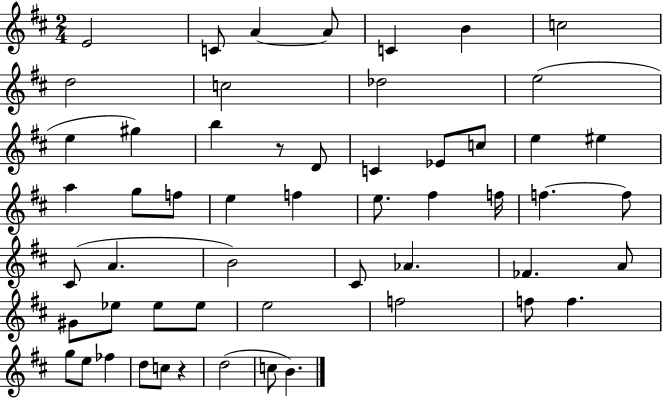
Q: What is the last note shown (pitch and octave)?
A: B4